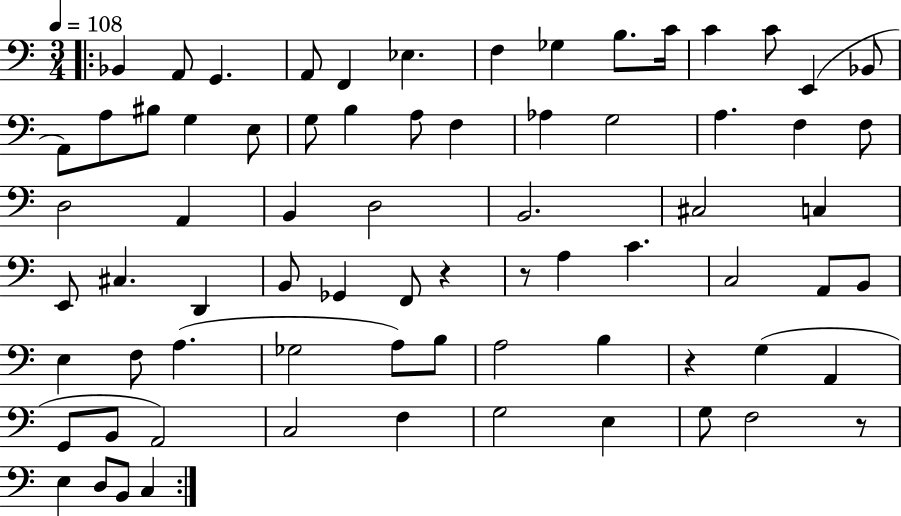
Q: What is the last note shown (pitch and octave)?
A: C3